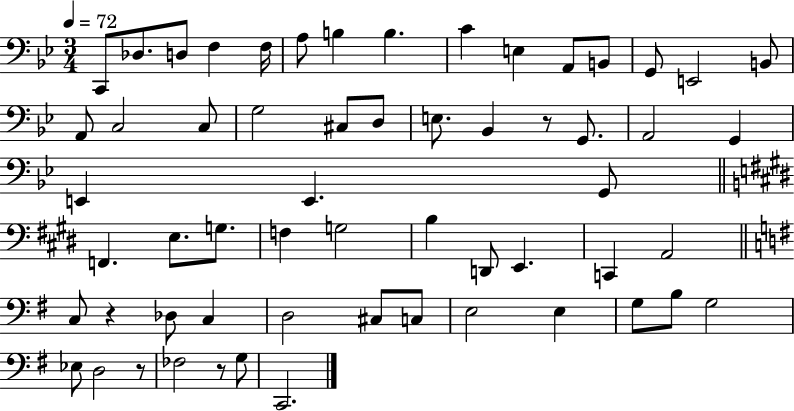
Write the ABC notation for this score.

X:1
T:
M:3/4
L:1/8
Q:1/4=72
K:Bb clef=bass
C,, _D,3/2 =D, F,2 F,/2 | A, =B,2 =B,3 | C2 =E,2 A,, =B,, | G,, =E,,4 =B,, |
A,, C,4 C, | G,4 ^C, D, | =E,3/2 B,,2 z G,,3/2 | A,,4 G,,2 |
=E,,2 =E,,3 G,, ||
K:E clef=bass
=F,,3 E,3/2 =G,3/2 | =F,2 =G,4 | B,2 =D,, E,,3 | =C,,2 A,,4 ||
K:Em clef=bass
C, z2 _D, C,2 | D,4 ^C, =C, | E,4 E,2 | G, B, G,4 |
_E, D,4 z | _F,4 z G, | C,,6 |]